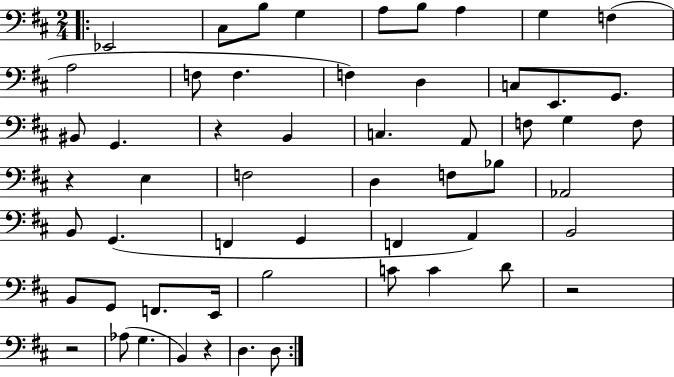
Eb2/h C#3/e B3/e G3/q A3/e B3/e A3/q G3/q F3/q A3/h F3/e F3/q. F3/q D3/q C3/e E2/e. G2/e. B#2/e G2/q. R/q B2/q C3/q. A2/e F3/e G3/q F3/e R/q E3/q F3/h D3/q F3/e Bb3/e Ab2/h B2/e G2/q. F2/q G2/q F2/q A2/q B2/h B2/e G2/e F2/e. E2/s B3/h C4/e C4/q D4/e R/h R/h Ab3/e G3/q. B2/q R/q D3/q. D3/e